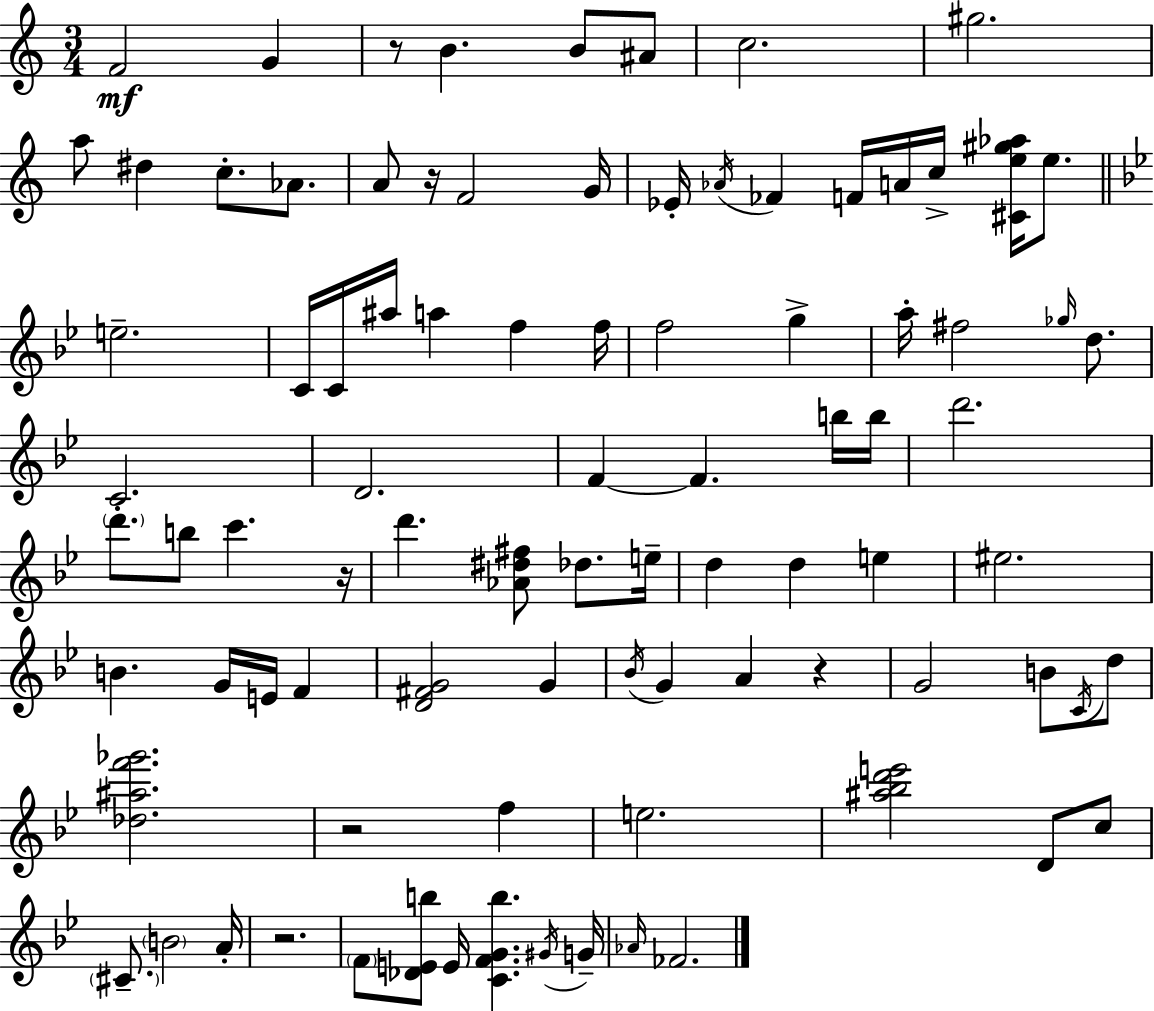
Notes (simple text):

F4/h G4/q R/e B4/q. B4/e A#4/e C5/h. G#5/h. A5/e D#5/q C5/e. Ab4/e. A4/e R/s F4/h G4/s Eb4/s {Ab4/s} Fb4/q F4/s A4/s C5/s [C#4,E5,G#5,Ab5]/s E5/e. E5/h. C4/s C4/s A#5/s A5/q F5/q F5/s F5/h G5/q A5/s F#5/h {Gb5/s} D5/e. C4/h. D4/h. F4/q F4/q. B5/s B5/s D6/h. D6/e. B5/e C6/q. R/s D6/q. [Ab4,D#5,F#5]/e Db5/e. E5/s D5/q D5/q E5/q E#5/h. B4/q. G4/s E4/s F4/q [D4,F#4,G4]/h G4/q {Bb4/s} G4/q A4/q R/q G4/h B4/e {C4/s} D5/e [Db5,A#5,F6,Gb6]/h. R/h F5/q E5/h. [A#5,Bb5,D6,E6]/h D4/e C5/e C#4/e. B4/h A4/s R/h. F4/e [Db4,E4,B5]/e E4/s [C4,F4,G4,B5]/q. {G#4/s} G4/s {Ab4/s} Fb4/h.